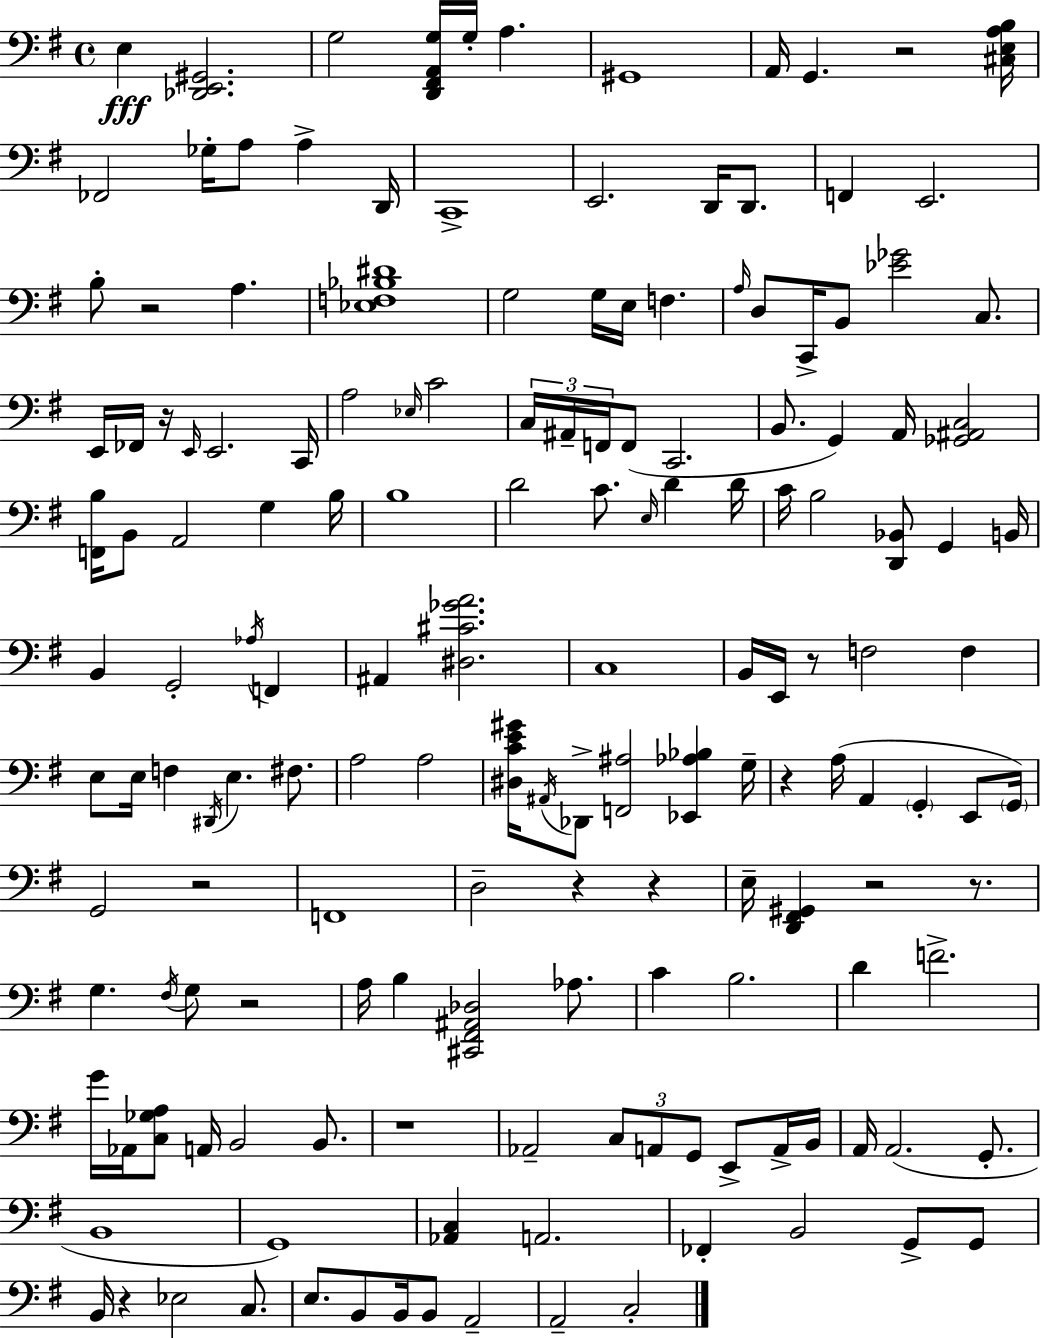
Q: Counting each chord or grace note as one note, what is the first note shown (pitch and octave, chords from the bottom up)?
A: E3